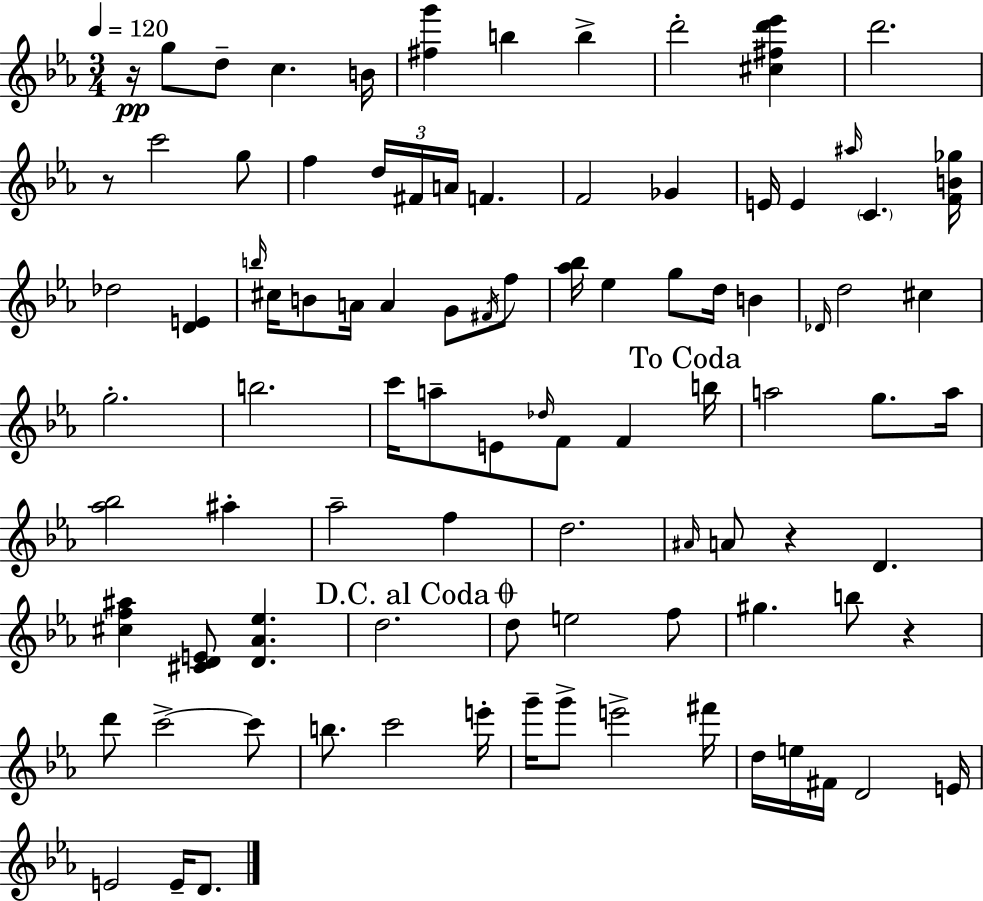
X:1
T:
M:3/4
L:1/8
Q:1/4=120
K:Eb
!pp!z/2 g !tenuto!d c3 =B/2 | [^fg']2 =b2 !accent!=b2 | .d'4 [^c^fd'e']2 | d'6 |
z c'4 g | f2 (3d/2 ^F/2 =A/2 =F3 | F4 _G2 | =E/2 =E2 {^a/2} C3 [F=B_g]/2 |
_d4 [=D=E]2 | {=b/2} ^c/2 =B =A/2 =A2 G {/^F/2} =f | [ab]/2 e2 g d/2 =B2 | {_D/2} =d4 ^c2 |
.g6 | =b6 | c'/2 !tenuto!=a =E {_d/2} F F2 =b/2 "^To Coda"| =a4 g3/2 =a/2 |
[ab]4 .^a2 | !tenuto!a4 f2 | d6 | {^A/2} =A z2 D3 |
[^cf^a]2 [^CD=E] [D_A_e]3 | d6 "^D.C. al Coda"| !coda!d =e4 f | ^g3 =b z2 |
d' !accent!c'4- c' | =b3/2 c'4 .=e'/2 | !tenuto!g'/2 !accent!g' !accent!=e'4 ^f'/2 | d/2 =e/2 ^F/2 D4 =E/2 |
=E4 !tenuto!=E/2 D3/2 |]